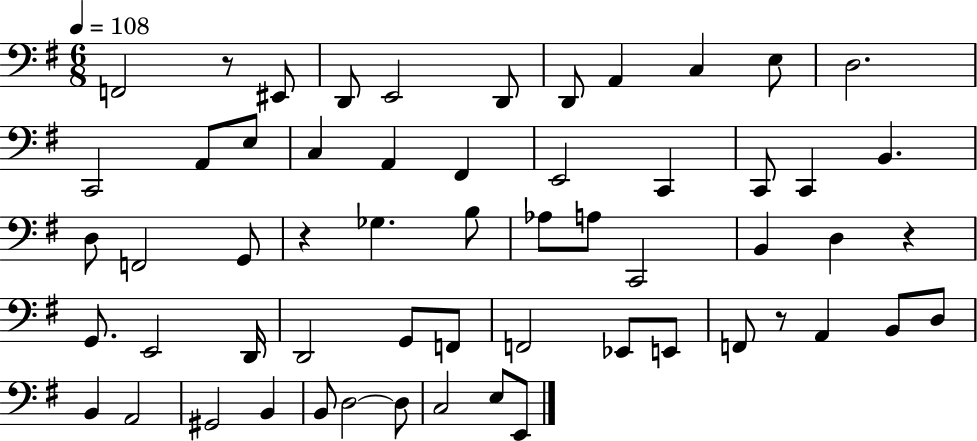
F2/h R/e E#2/e D2/e E2/h D2/e D2/e A2/q C3/q E3/e D3/h. C2/h A2/e E3/e C3/q A2/q F#2/q E2/h C2/q C2/e C2/q B2/q. D3/e F2/h G2/e R/q Gb3/q. B3/e Ab3/e A3/e C2/h B2/q D3/q R/q G2/e. E2/h D2/s D2/h G2/e F2/e F2/h Eb2/e E2/e F2/e R/e A2/q B2/e D3/e B2/q A2/h G#2/h B2/q B2/e D3/h D3/e C3/h E3/e E2/e